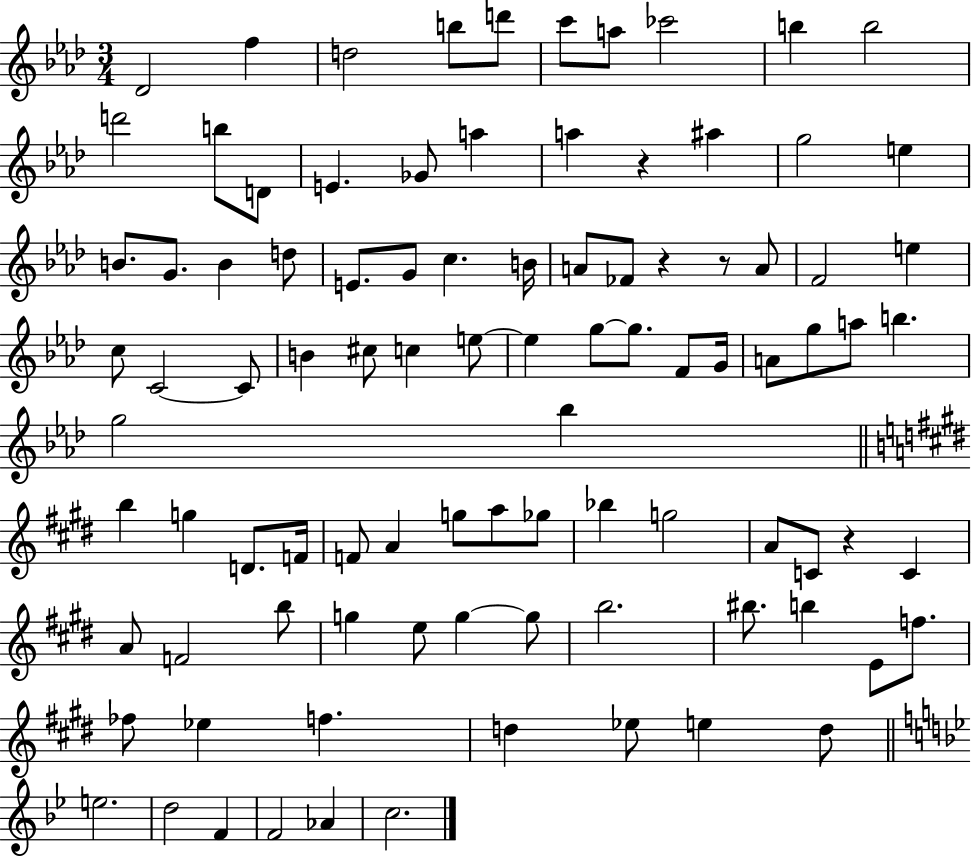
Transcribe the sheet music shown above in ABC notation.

X:1
T:
M:3/4
L:1/8
K:Ab
D4 f2 | =d4 =b =d' | c' =a _c'4 | =b2 =b4 |
=d'4 =b =D | =E3 _G =a2 | =a2 z2 ^a2 | g4 =e2 |
=B3/2 G3/2 =B2 =d | =E3/2 G c3 =B/2 | =A _F z2 z =A | F4 =e2 |
c C4- C | =B2 ^c =c2 =e- | =e2 g- g3/2 F G/2 | =A g =a =b3 |
g4 b2 ||
K:E
b2 =g2 =D3/2 =F/2 | =F A2 =g a _g | _b2 =g4 | A =C z2 =C2 |
A =F4 b | =g2 e =g2- =g | b6 | ^b3/2 =b2 E =f3/2 |
_f _e2 =f3 | =d2 _e =e2 =d ||
K:Bb
=e6 | d4 F2 | F4 _A2 | c6 |]